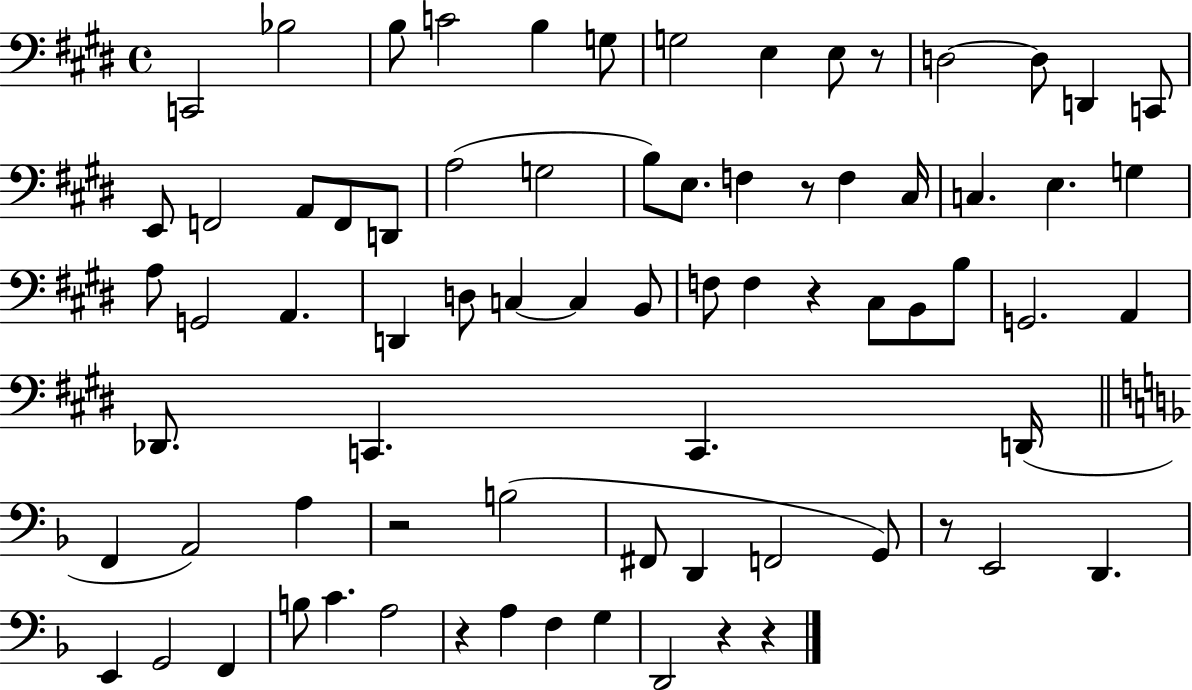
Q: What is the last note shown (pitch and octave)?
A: D2